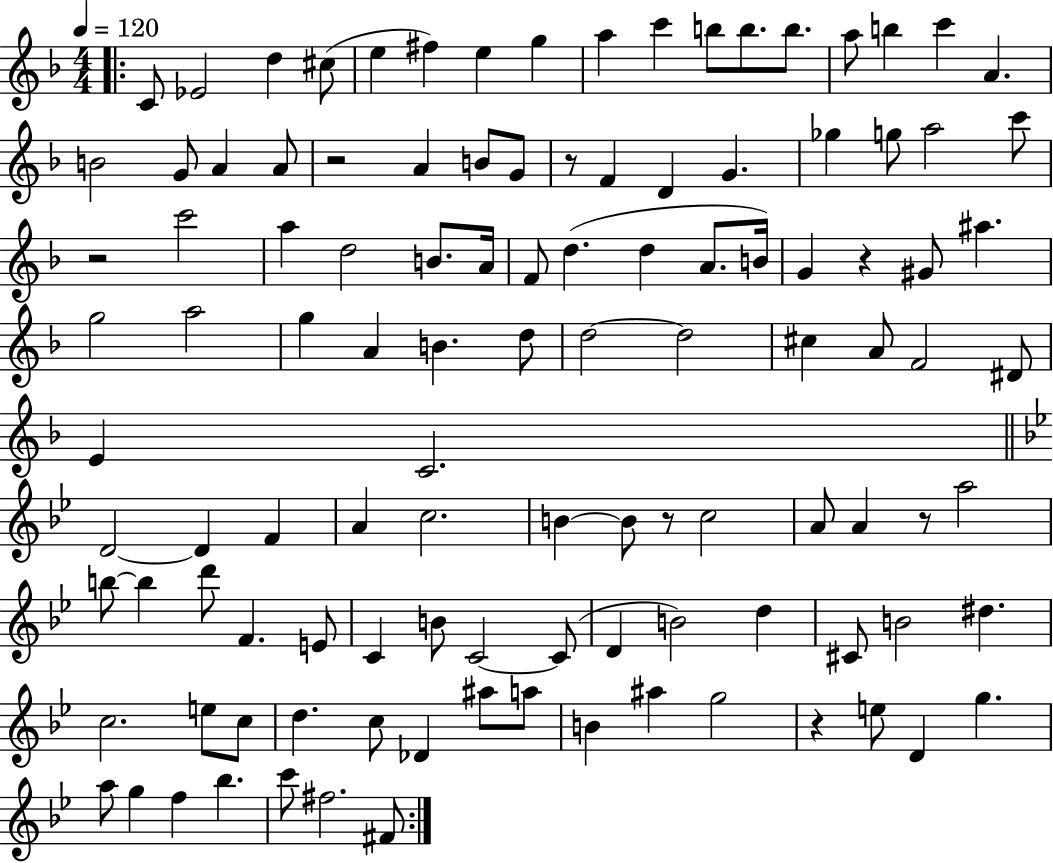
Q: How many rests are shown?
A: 7